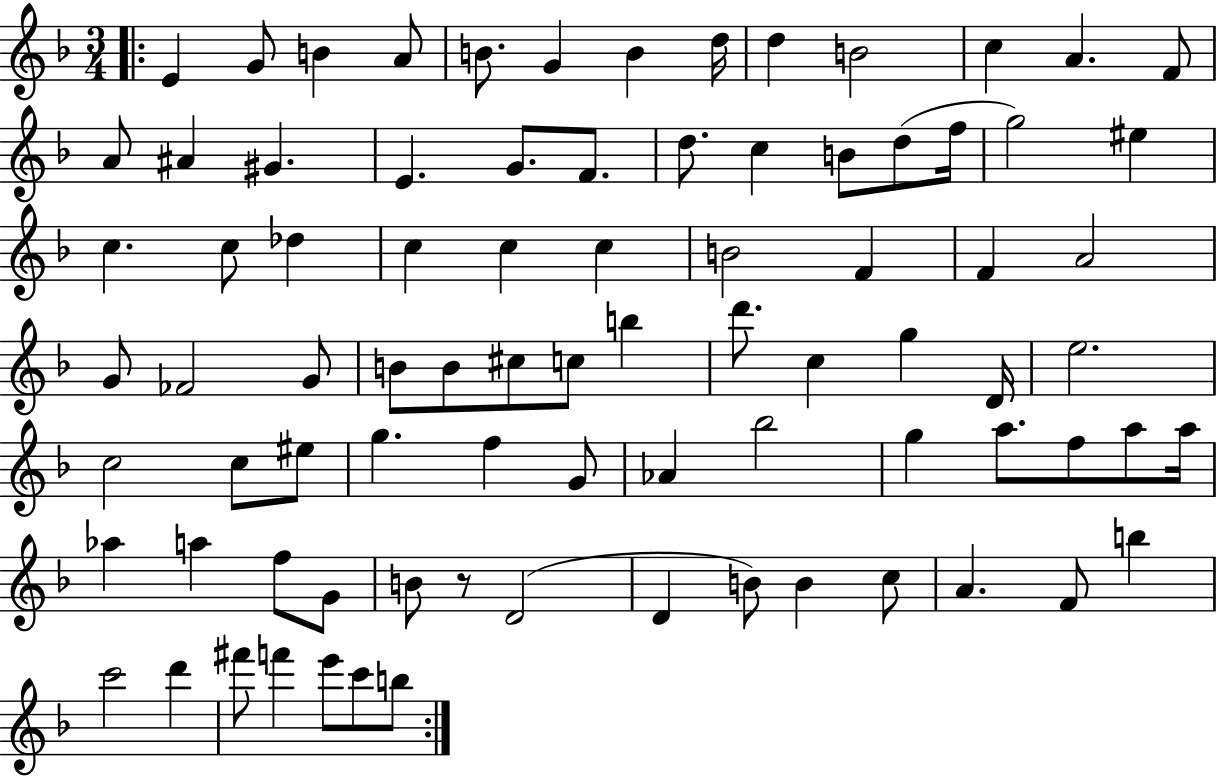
{
  \clef treble
  \numericTimeSignature
  \time 3/4
  \key f \major
  \repeat volta 2 { \bar ".|:" e'4 g'8 b'4 a'8 | b'8. g'4 b'4 d''16 | d''4 b'2 | c''4 a'4. f'8 | \break a'8 ais'4 gis'4. | e'4. g'8. f'8. | d''8. c''4 b'8 d''8( f''16 | g''2) eis''4 | \break c''4. c''8 des''4 | c''4 c''4 c''4 | b'2 f'4 | f'4 a'2 | \break g'8 fes'2 g'8 | b'8 b'8 cis''8 c''8 b''4 | d'''8. c''4 g''4 d'16 | e''2. | \break c''2 c''8 eis''8 | g''4. f''4 g'8 | aes'4 bes''2 | g''4 a''8. f''8 a''8 a''16 | \break aes''4 a''4 f''8 g'8 | b'8 r8 d'2( | d'4 b'8) b'4 c''8 | a'4. f'8 b''4 | \break c'''2 d'''4 | fis'''8 f'''4 e'''8 c'''8 b''8 | }
}